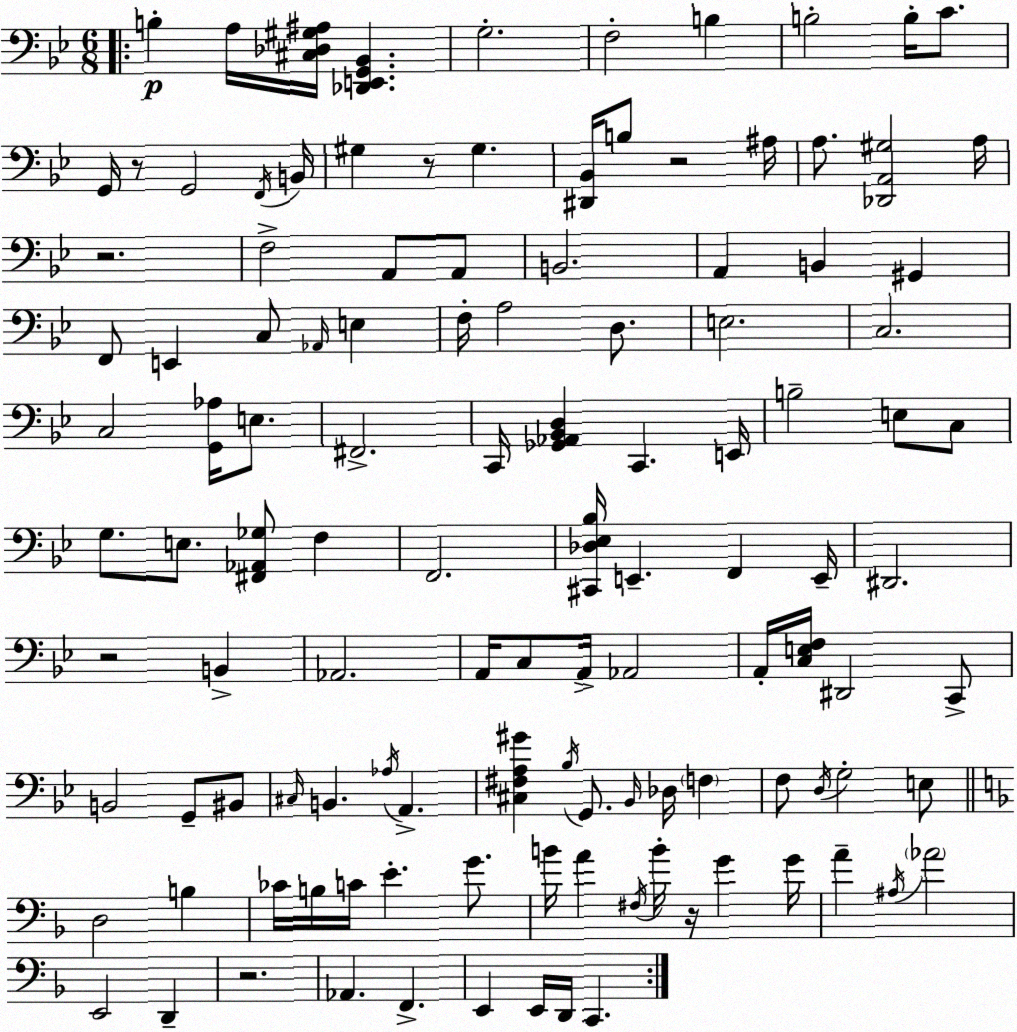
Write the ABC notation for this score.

X:1
T:
M:6/8
L:1/8
K:Gm clef=bass
|: !p!.=B,2 A,/2 [^C,_D,^G,^A,]/2 [_D,,=E,,=G,,_B,,]3 | .G,6 | .F,4 =B,2 | .=B,4 .=B,/2 C3/2 |
G,,/2 z G,,4 {/F,,/2} =B,,/2 | ^G,2 z ^G,3 | [^D,,B,,]/2 =B, z4 ^A,/2 | A,3/2 [_D,,A,,^G,]4 A,/2 |
z6 | !accent!F,4 A,, A,, | =B,,6 | A,,2 =B,,2 ^G,,2 |
F,, =E,,2 C, {_A,,/2} =E,2 | .F,/2 A,4 D,3/2 | =E,6 | C,6 |
C,4 [G,,_A,]/2 =E,3/2 | !accent!^F,,6 | C,,/2 [_G,,_A,,B,,D,]2 C,,3 =E,,/2 | !tenuto!=B,4 =E, C, |
G,3/2 =E,3/2 [^F,,_A,,_G,] =F,2 | F,,6 | [^C,,_D,E,B,]/2 !tenuto!=E,,3 F,,2 !tenuto!=E,,/2 | ^D,,6 |
z4 !accent!=B,,2 | _A,,6 | A,,/2 C, !accent!A,,/2 _A,,4 | .A,,/2 [C,=E,F,]/2 ^D,,4 !accent!C,, |
=B,,4 !tenuto!G,, ^B,, | {^C,/2} =B,,3 {/_A,/2} !accent!=A,,3 | [^C,^F,A,^G]2 {/B,/2} =G,,3/2 {B,,/2} _D,/2 =F,2 | F, {/D,/2} .G,4 =E, ||
K:F clef=bass
D,4 =B,2 | _C/2 =B,/2 =C/2 .E3 G3/2 | =B/2 A2 {/^F,/2} .=B/2 z/2 G2 G/2 | !tenuto!A2 {/^A,/2} _A4 |
E,,4 !tenuto!D,,2 | z6 | _A,,3 !accent!F,,3 | E,,2 E,,/2 D,,/2 C,,3 :|